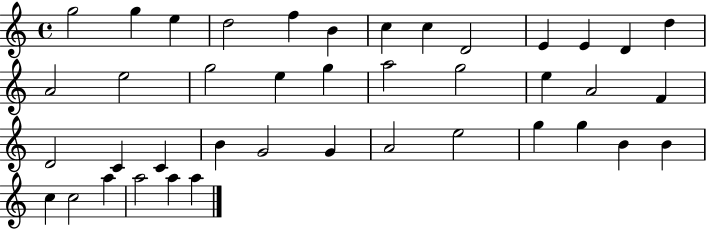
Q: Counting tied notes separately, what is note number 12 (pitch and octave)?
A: D4